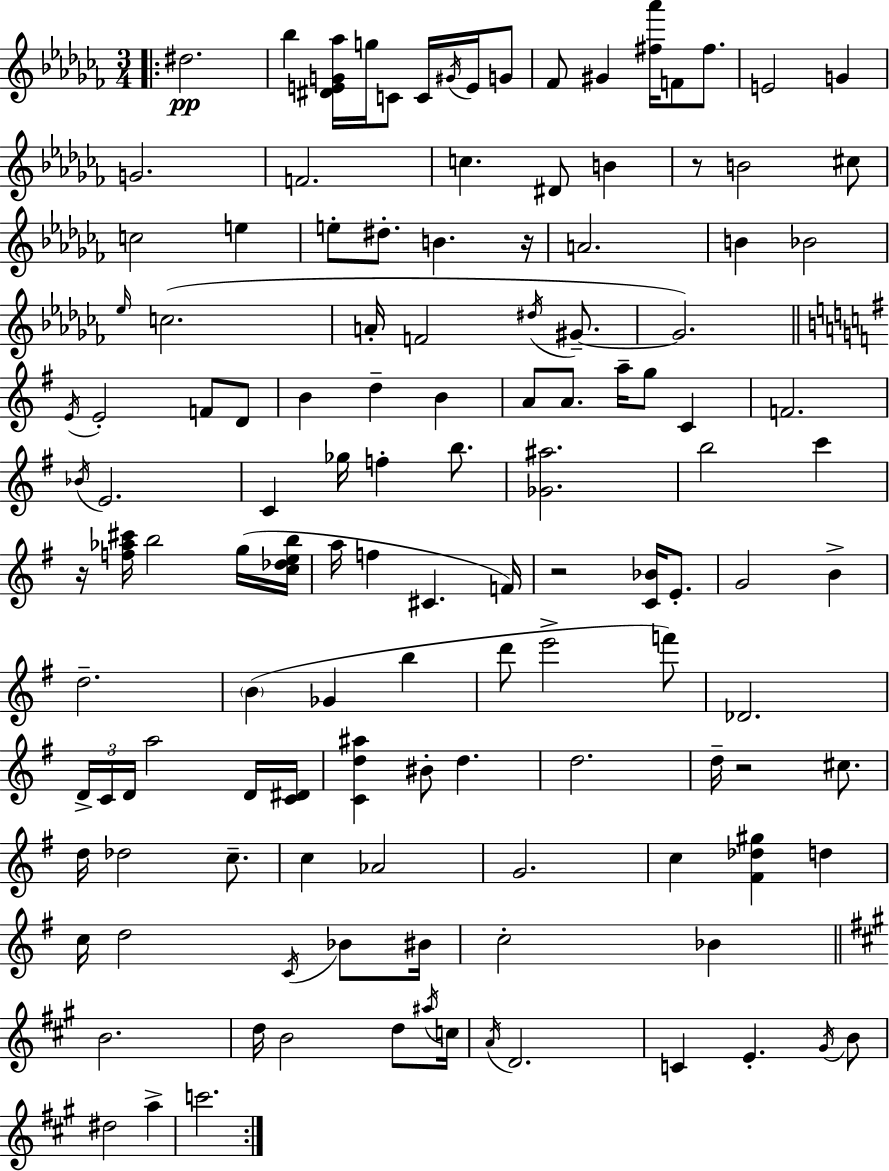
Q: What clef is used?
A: treble